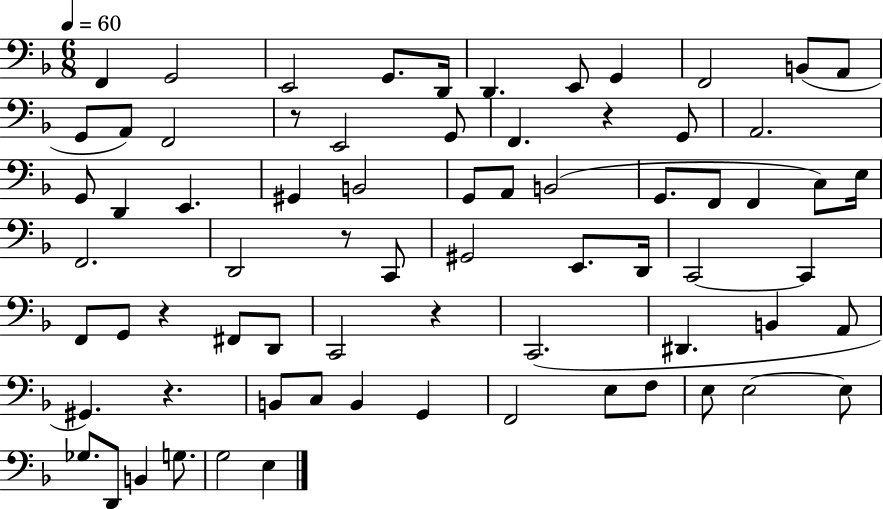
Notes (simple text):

F2/q G2/h E2/h G2/e. D2/s D2/q. E2/e G2/q F2/h B2/e A2/e G2/e A2/e F2/h R/e E2/h G2/e F2/q. R/q G2/e A2/h. G2/e D2/q E2/q. G#2/q B2/h G2/e A2/e B2/h G2/e. F2/e F2/q C3/e E3/s F2/h. D2/h R/e C2/e G#2/h E2/e. D2/s C2/h C2/q F2/e G2/e R/q F#2/e D2/e C2/h R/q C2/h. D#2/q. B2/q A2/e G#2/q. R/q. B2/e C3/e B2/q G2/q F2/h E3/e F3/e E3/e E3/h E3/e Gb3/e. D2/e B2/q G3/e. G3/h E3/q